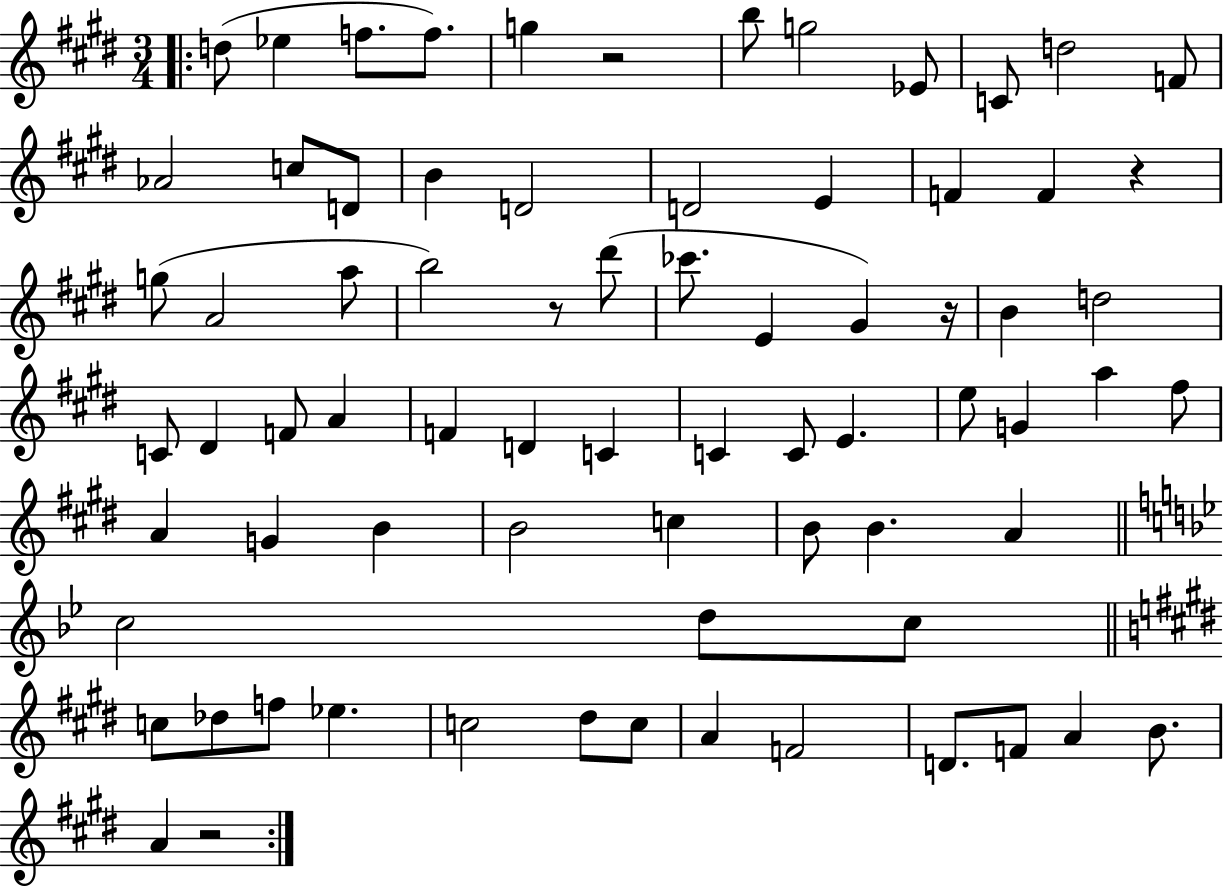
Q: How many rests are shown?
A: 5